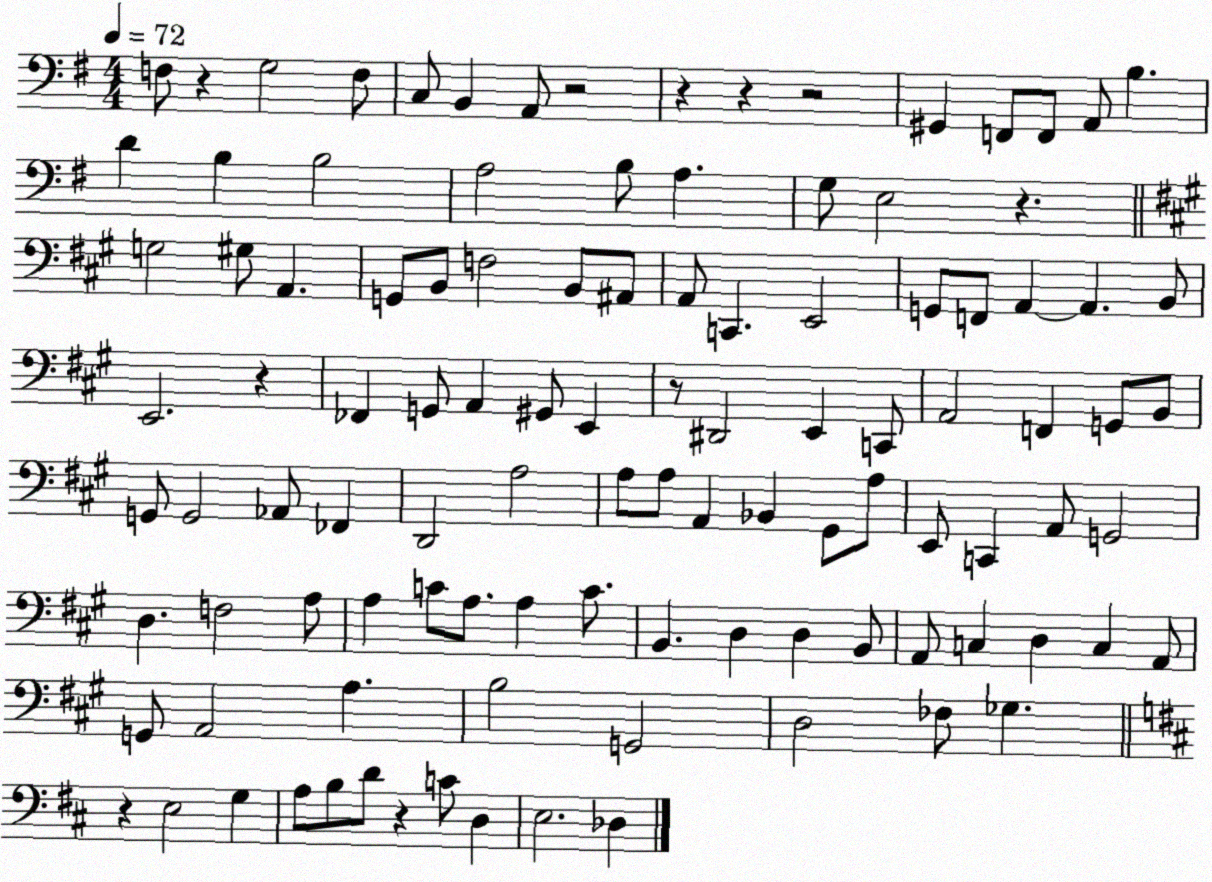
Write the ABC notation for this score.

X:1
T:
M:4/4
L:1/8
Q:1/4=72
K:G clef=bass
=F, z2 G,4 =F, | C, B,,2 A,, z4 | z2 z2 z4 | ^G,,2 =F,, =F,, A,, B,3 |
D2 B,2 B,4 | A,4 B, A,3 | G, E,4 z3 ||
K:A clef=bass
=G,4 ^G, A,,3 | =G,, B,, =F,4 B,, ^A,, | A,, =C,,3 E,,4 | =G,, =F,, A,,2- A,,3 B,, |
E,,6 z2 | _F,,2 =G,, A,,2 ^G,, E,,2 | z ^D,,4 E,,2 =C,, | A,,4 =F,,2 =G,, B,, |
=G,, =G,,4 _A,, _F,,2 | D,,4 A,4 | A, A, A,,2 _B,,2 G,, A, | E,, =C,,2 A,, =G,,4 |
D,3 =F,4 A, | A,2 =C A,3/2 A,2 =C3/2 | B,,3 D,2 D,2 B,, | A,, =C,2 D,2 =C,2 A,, |
=G,, A,,4 A,3 | B,4 =G,,4 | D,4 _F, _G,3 ||
K:Bm clef=bass
z2 E,4 G,2 | A, B, D z2 =C D,2 | E,6 _D,2 |]